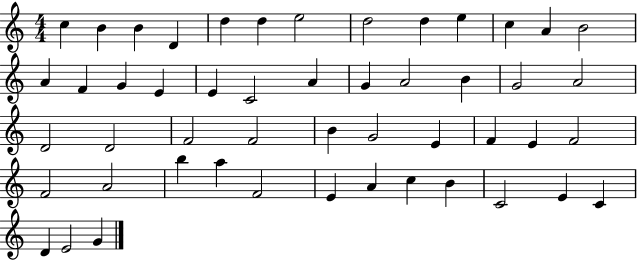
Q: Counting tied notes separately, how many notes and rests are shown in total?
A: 50